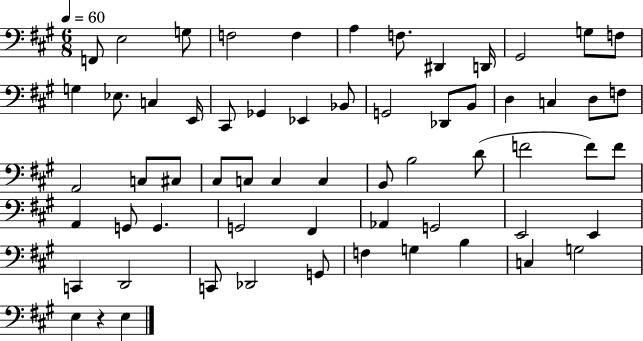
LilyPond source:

{
  \clef bass
  \numericTimeSignature
  \time 6/8
  \key a \major
  \tempo 4 = 60
  f,8 e2 g8 | f2 f4 | a4 f8. dis,4 d,16 | gis,2 g8 f8 | \break g4 ees8. c4 e,16 | cis,8 ges,4 ees,4 bes,8 | g,2 des,8 b,8 | d4 c4 d8 f8 | \break a,2 c8 cis8 | cis8 c8 c4 c4 | b,8 b2 d'8( | f'2 f'8) f'8 | \break a,4 g,8 g,4. | g,2 fis,4 | aes,4 g,2 | e,2 e,4 | \break c,4 d,2 | c,8 des,2 g,8 | f4 g4 b4 | c4 g2 | \break e4 r4 e4 | \bar "|."
}